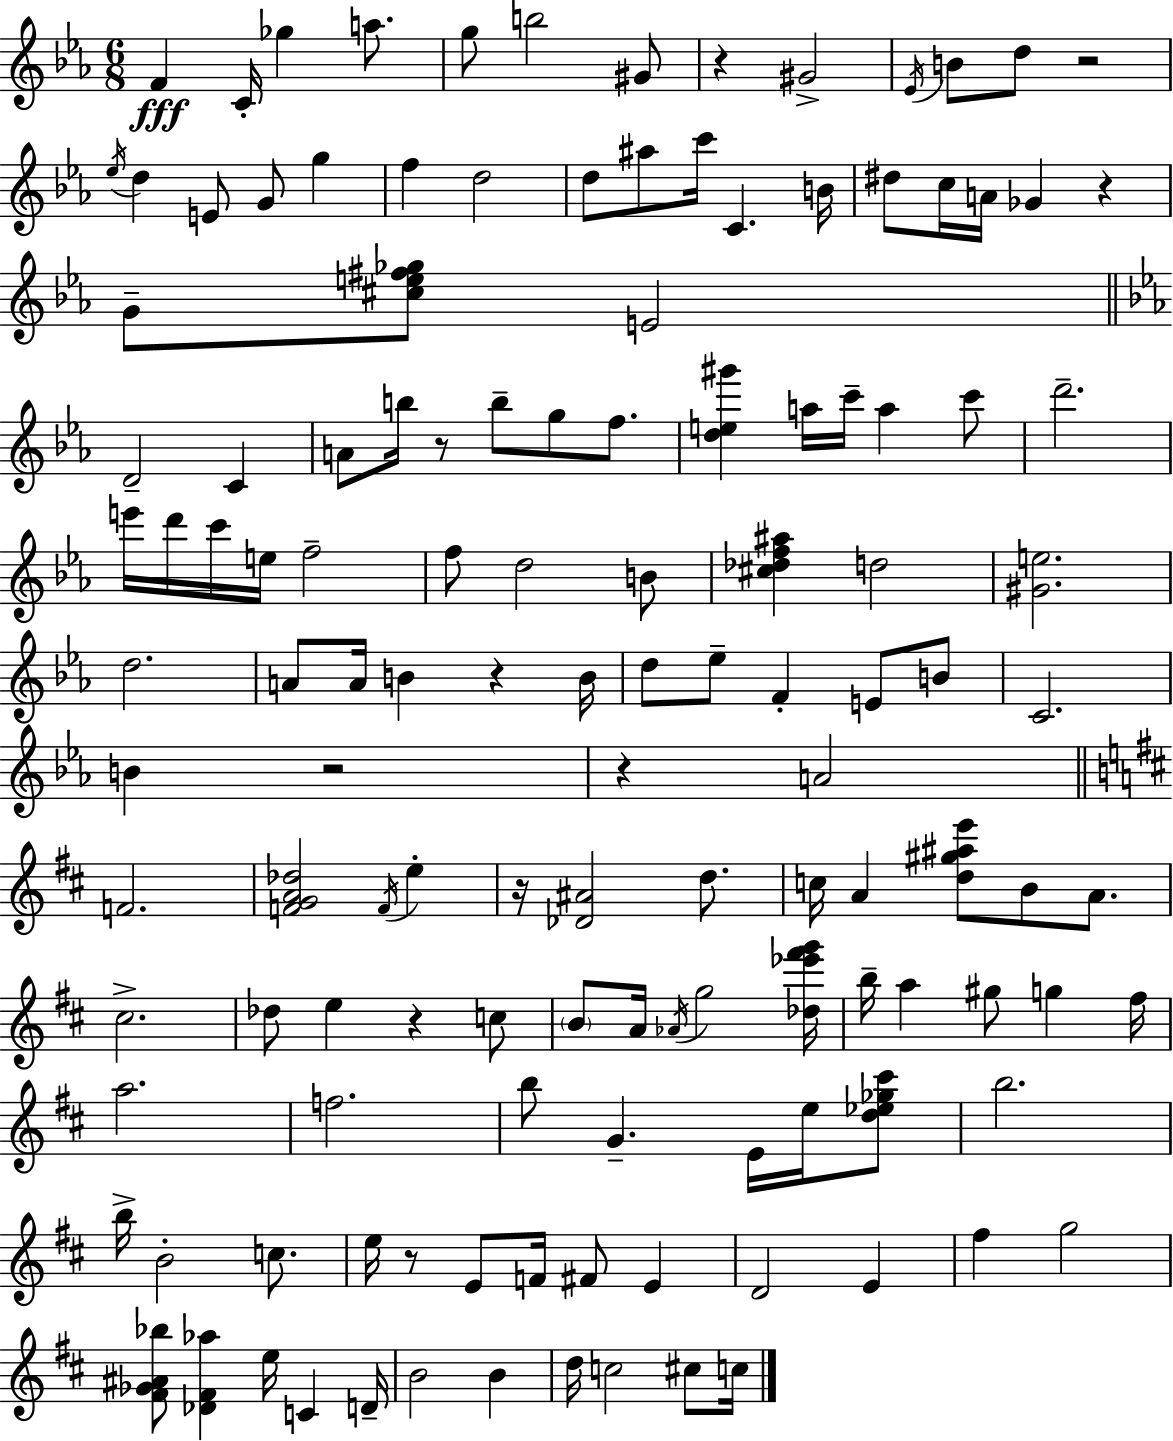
{
  \clef treble
  \numericTimeSignature
  \time 6/8
  \key c \minor
  f'4\fff c'16-. ges''4 a''8. | g''8 b''2 gis'8 | r4 gis'2-> | \acciaccatura { ees'16 } b'8 d''8 r2 | \break \acciaccatura { ees''16 } d''4 e'8 g'8 g''4 | f''4 d''2 | d''8 ais''8 c'''16 c'4. b'16 | dis''8 c''16 a'16 ges'4 r4 | \break g'8-- <cis'' e'' fis'' ges''>8 e'2 | \bar "||" \break \key c \minor d'2-- c'4 | a'8 b''16 r8 b''8-- g''8 f''8. | <d'' e'' gis'''>4 a''16 c'''16-- a''4 c'''8 | d'''2.-- | \break e'''16 d'''16 c'''16 e''16 f''2-- | f''8 d''2 b'8 | <cis'' des'' f'' ais''>4 d''2 | <gis' e''>2. | \break d''2. | a'8 a'16 b'4 r4 b'16 | d''8 ees''8-- f'4-. e'8 b'8 | c'2. | \break b'4 r2 | r4 a'2 | \bar "||" \break \key d \major f'2. | <f' g' a' des''>2 \acciaccatura { f'16 } e''4-. | r16 <des' ais'>2 d''8. | c''16 a'4 <d'' gis'' ais'' e'''>8 b'8 a'8. | \break cis''2.-> | des''8 e''4 r4 c''8 | \parenthesize b'8 a'16 \acciaccatura { aes'16 } g''2 <des'' ees''' fis''' g'''>16 | b''16-- a''4 gis''8 g''4 fis''16 | \break a''2. | f''2. | b''8 g'4.-- e'16 e''16 <d'' ees'' ges'' cis'''>8 | b''2. | \break b''16-> b'2-. c''8. | e''16 r8 e'8 f'16 fis'8 e'4 | d'2 e'4 | fis''4 g''2 | \break <fis' ges' ais' bes''>8 <des' fis' aes''>4 e''16 c'4 d'16-- | b'2 b'4 | d''16 c''2 cis''8 c''16 | \bar "|."
}